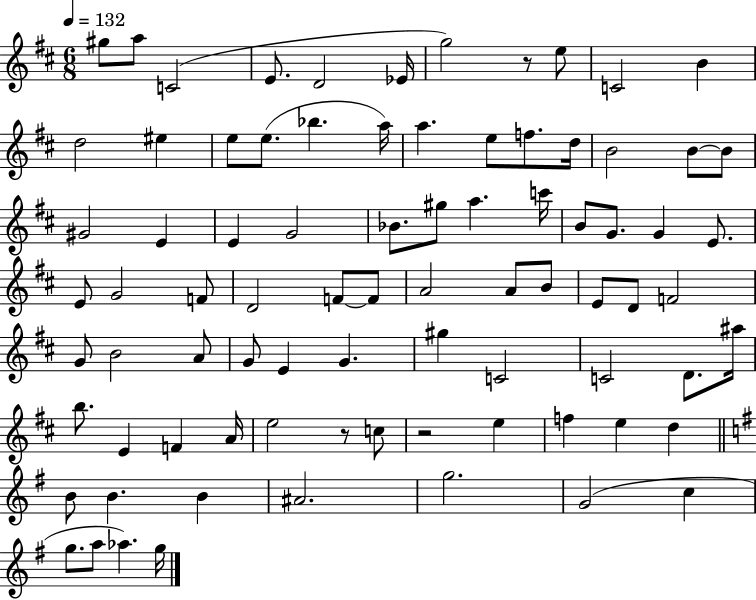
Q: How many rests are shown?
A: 3